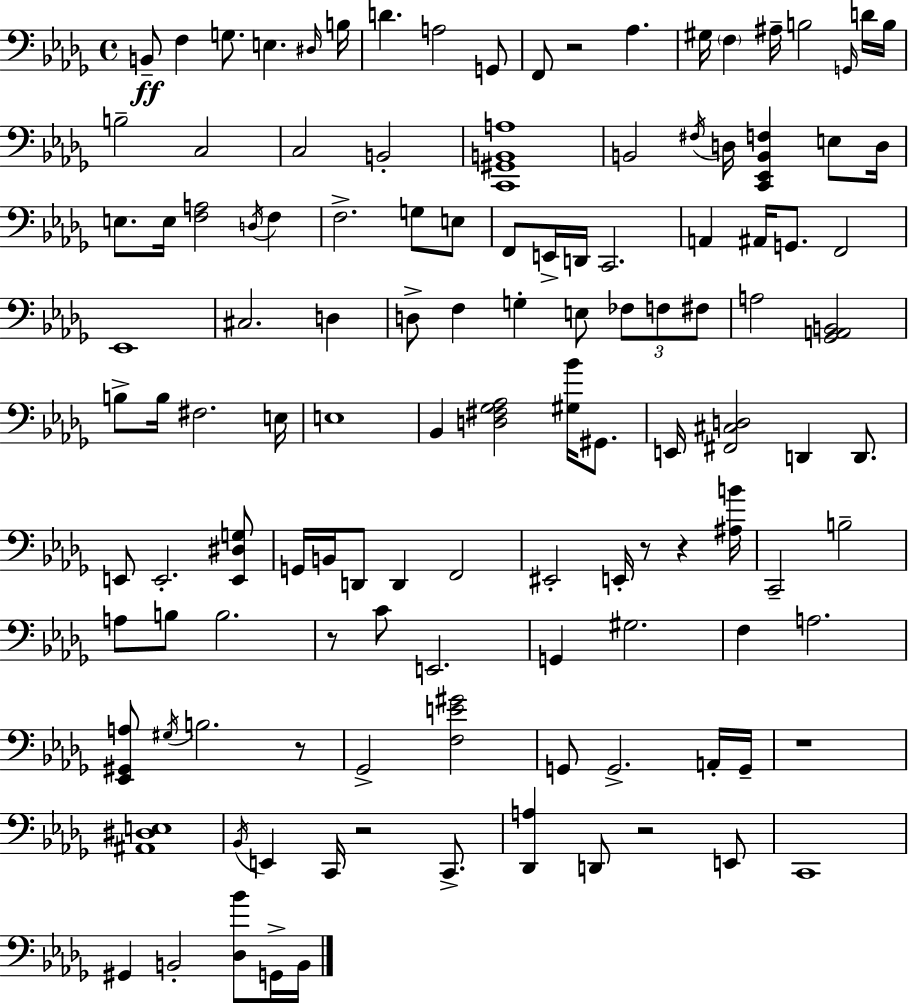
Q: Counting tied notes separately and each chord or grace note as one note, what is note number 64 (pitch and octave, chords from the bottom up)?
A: [D3,F#3,Gb3,Ab3]